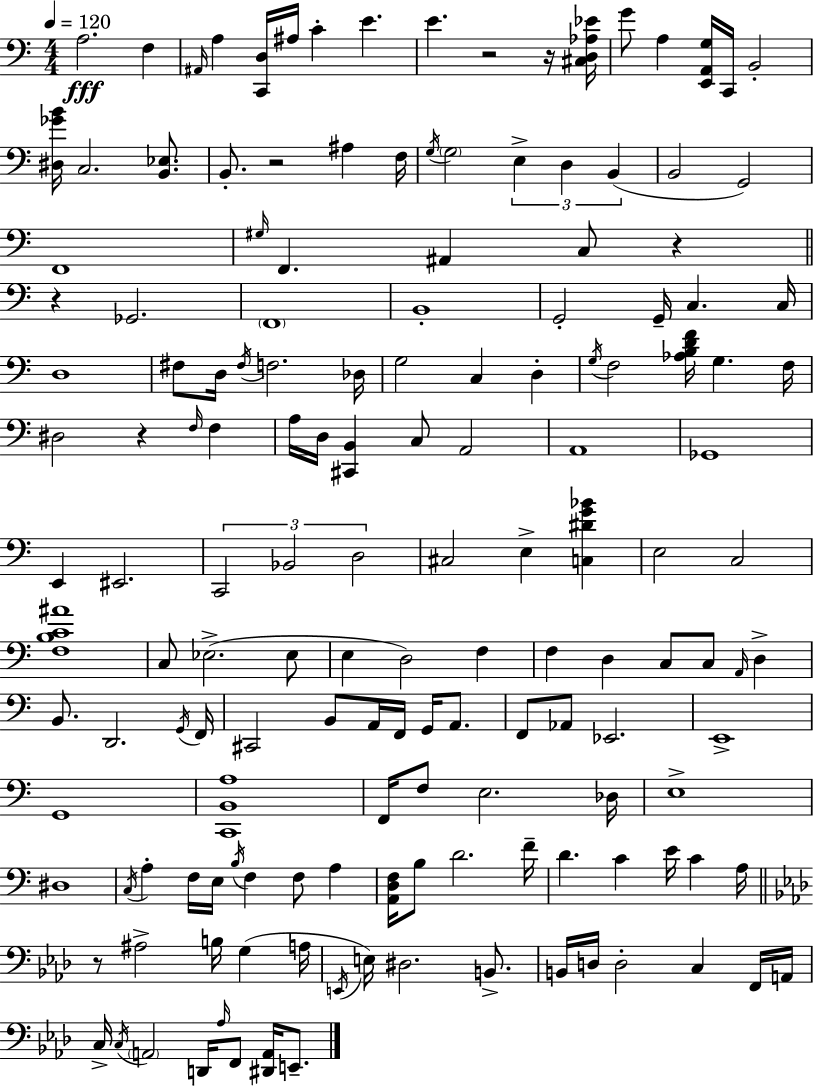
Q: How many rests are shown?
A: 7